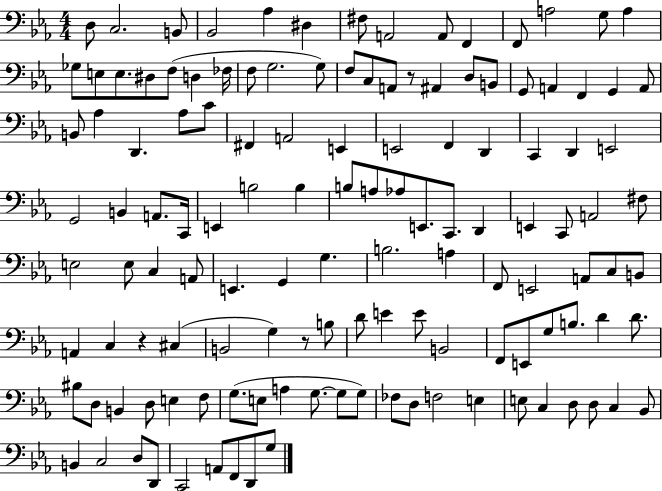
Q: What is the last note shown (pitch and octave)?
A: G3